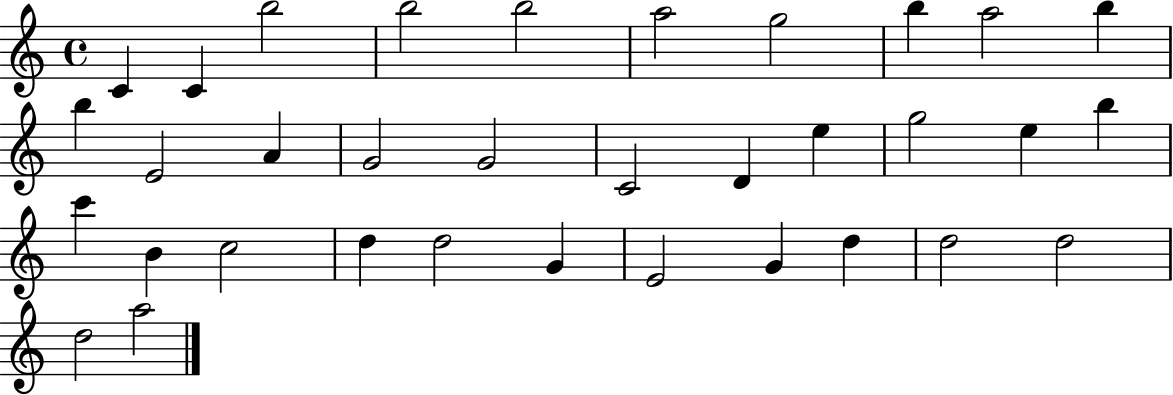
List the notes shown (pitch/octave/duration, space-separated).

C4/q C4/q B5/h B5/h B5/h A5/h G5/h B5/q A5/h B5/q B5/q E4/h A4/q G4/h G4/h C4/h D4/q E5/q G5/h E5/q B5/q C6/q B4/q C5/h D5/q D5/h G4/q E4/h G4/q D5/q D5/h D5/h D5/h A5/h